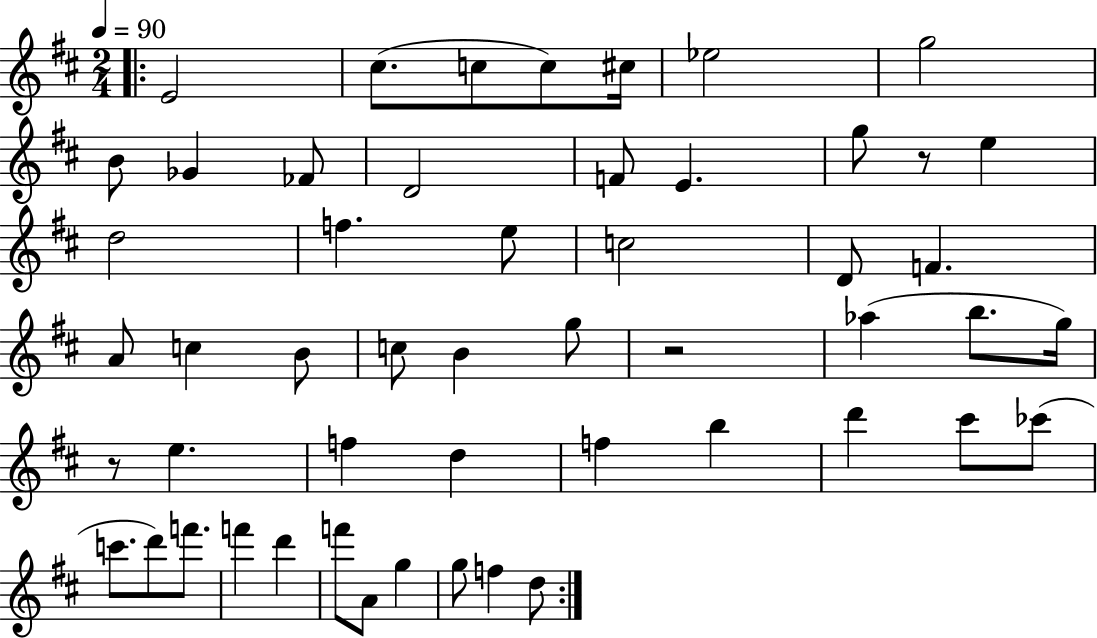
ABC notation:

X:1
T:
M:2/4
L:1/8
Q:1/4=90
K:D
|: E4 | (c3/2 =c =c) ^c/2 | _e4 | g4 |
B _G2 _F | D4 | =F E3 | g z e2 |
d4 | =f3 e | =c4 | D =F3 |
A =c2 B | =c B2 g | z4 | (_a2 b3/2 g/2) |
z e3 | =f2 d2 | =f2 b2 | d'2 c' (_c' |
=c'3/2 d') =f'3/2 | =f'2 d'2 | =f' A g2 | g =f2 d :|